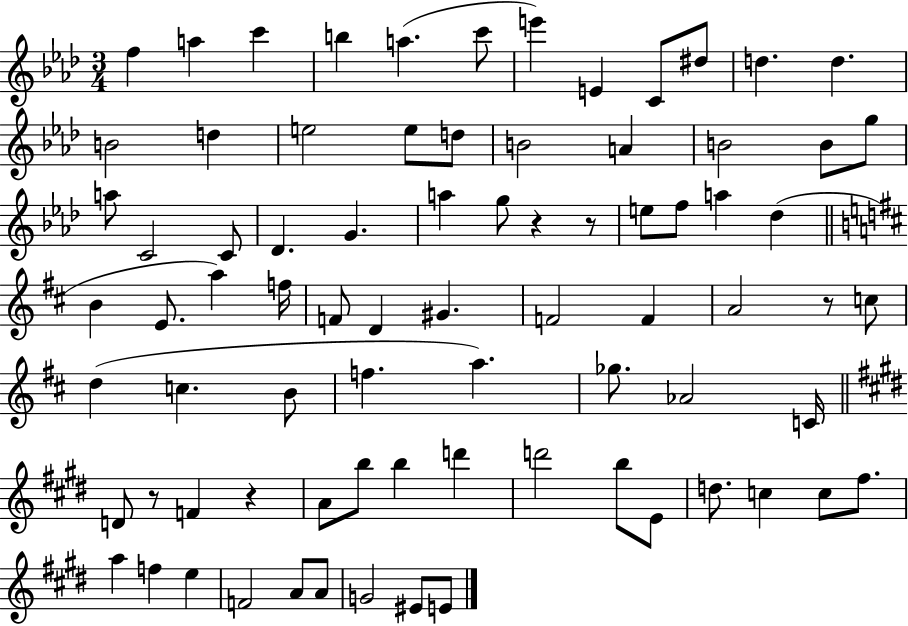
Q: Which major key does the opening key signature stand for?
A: Ab major